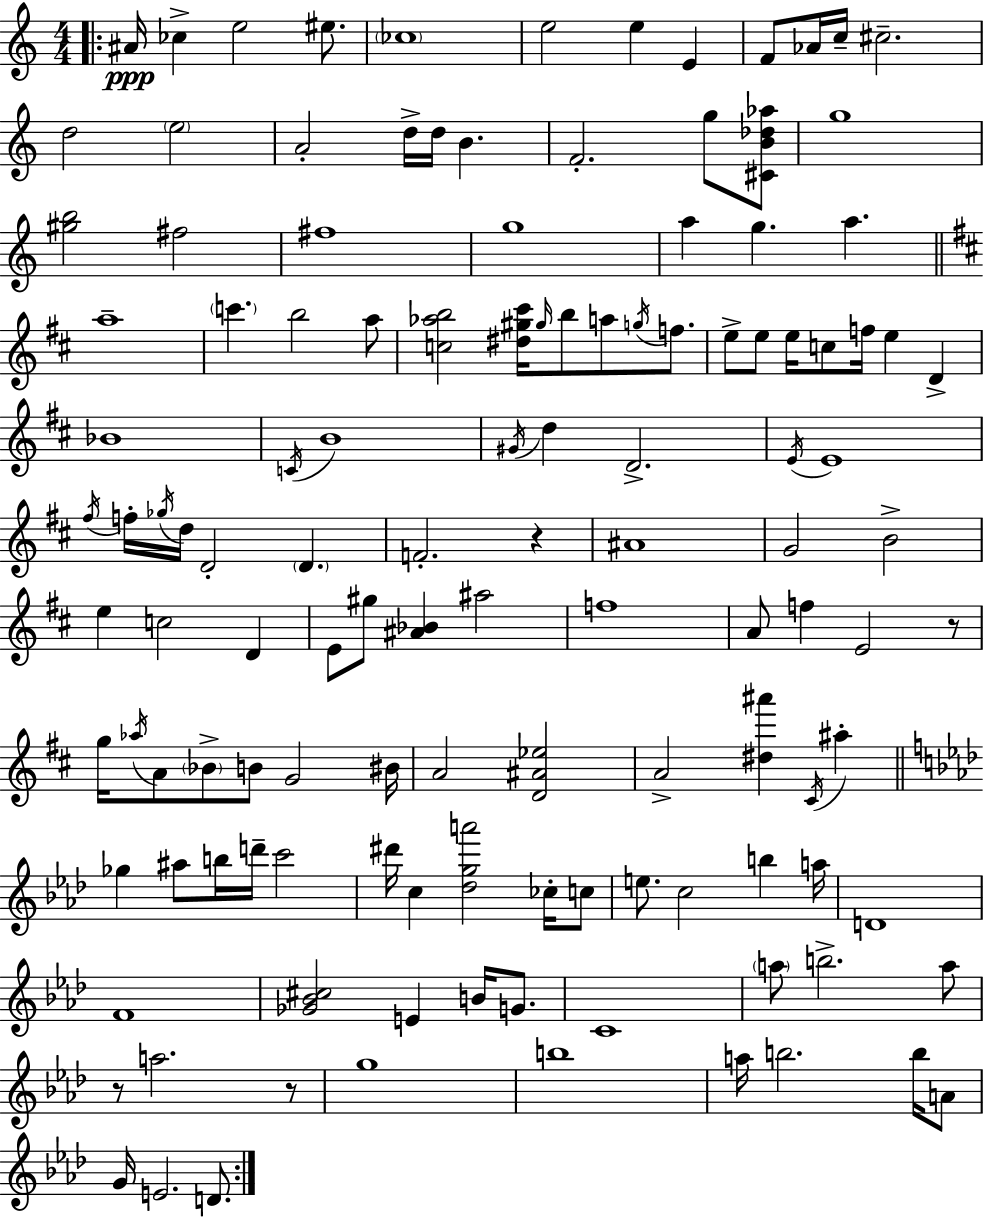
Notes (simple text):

A#4/s Cb5/q E5/h E#5/e. Cb5/w E5/h E5/q E4/q F4/e Ab4/s C5/s C#5/h. D5/h E5/h A4/h D5/s D5/s B4/q. F4/h. G5/e [C#4,B4,Db5,Ab5]/e G5/w [G#5,B5]/h F#5/h F#5/w G5/w A5/q G5/q. A5/q. A5/w C6/q. B5/h A5/e [C5,Ab5,B5]/h [D#5,G#5,C#6]/s {G#5/s} B5/e A5/e {G5/s} F5/e. E5/e E5/e E5/s C5/e F5/s E5/q D4/q Bb4/w {C4/s} B4/w {G#4/s} D5/q D4/h. {E4/s} E4/w {F#5/s} F5/s {Gb5/s} D5/s D4/h D4/q. F4/h. R/q A#4/w G4/h B4/h E5/q C5/h D4/q E4/e G#5/e [A#4,Bb4]/q A#5/h F5/w A4/e F5/q E4/h R/e G5/s {Ab5/s} A4/e Bb4/e B4/e G4/h B#4/s A4/h [D4,A#4,Eb5]/h A4/h [D#5,A#6]/q {C#4/s} A#5/q Gb5/q A#5/e B5/s D6/s C6/h D#6/s C5/q [Db5,G5,A6]/h Cb5/s C5/e E5/e. C5/h B5/q A5/s D4/w F4/w [Gb4,Bb4,C#5]/h E4/q B4/s G4/e. C4/w A5/e B5/h. A5/e R/e A5/h. R/e G5/w B5/w A5/s B5/h. B5/s A4/e G4/s E4/h. D4/e.